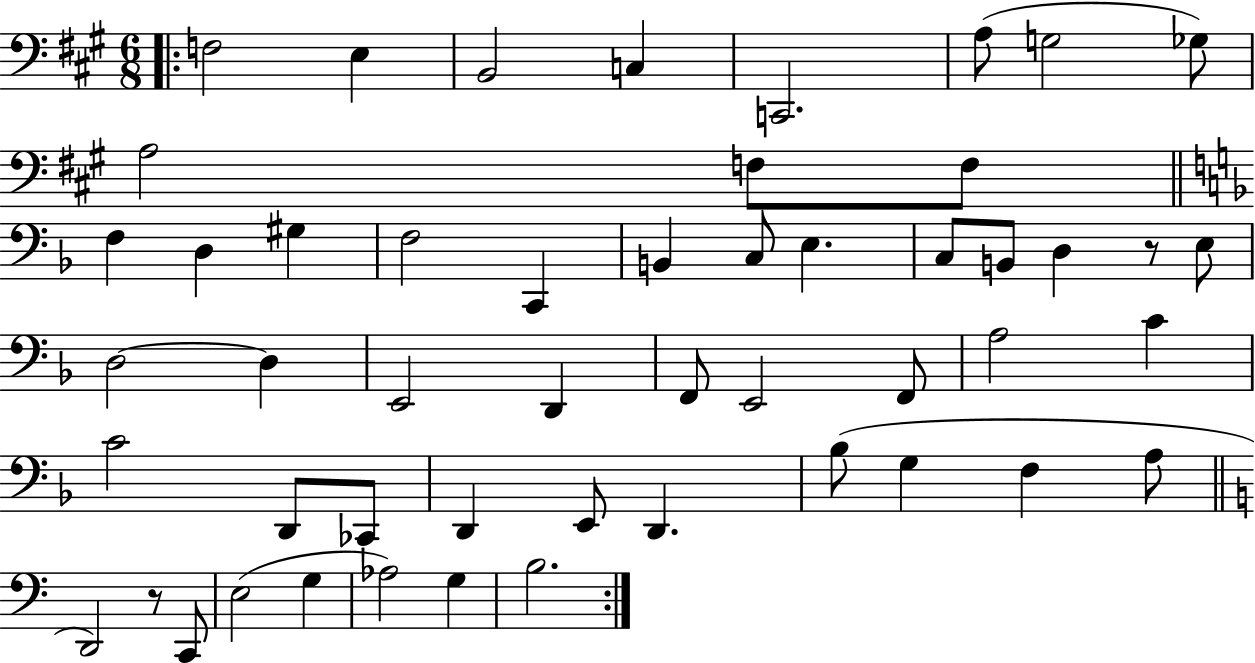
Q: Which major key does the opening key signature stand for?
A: A major